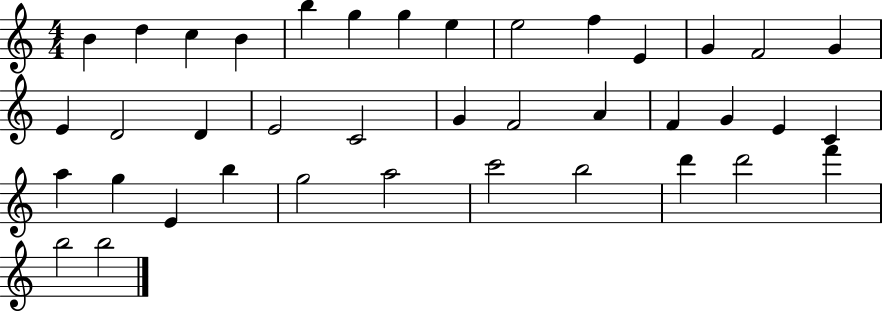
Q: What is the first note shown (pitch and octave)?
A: B4